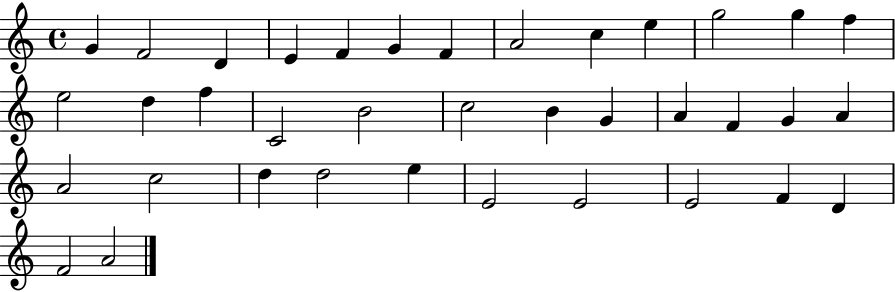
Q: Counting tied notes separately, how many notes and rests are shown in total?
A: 37